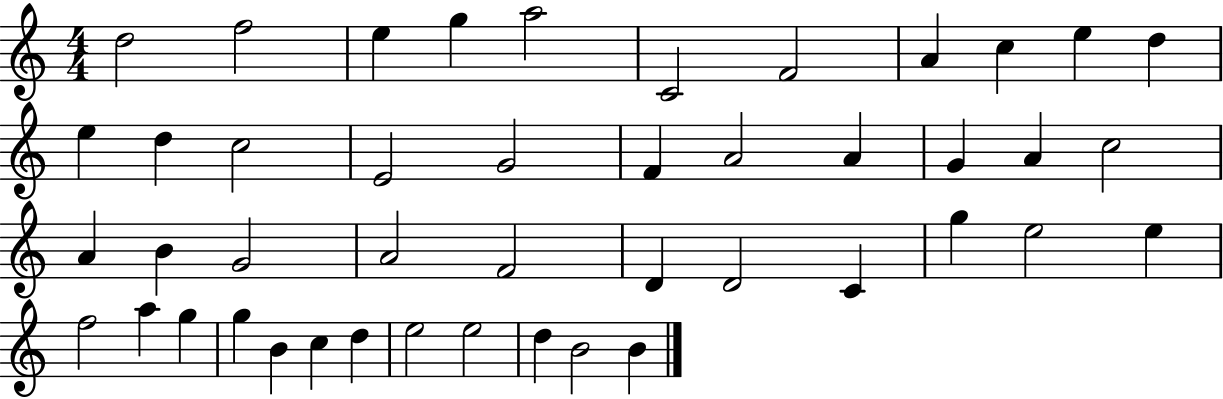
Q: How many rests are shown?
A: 0